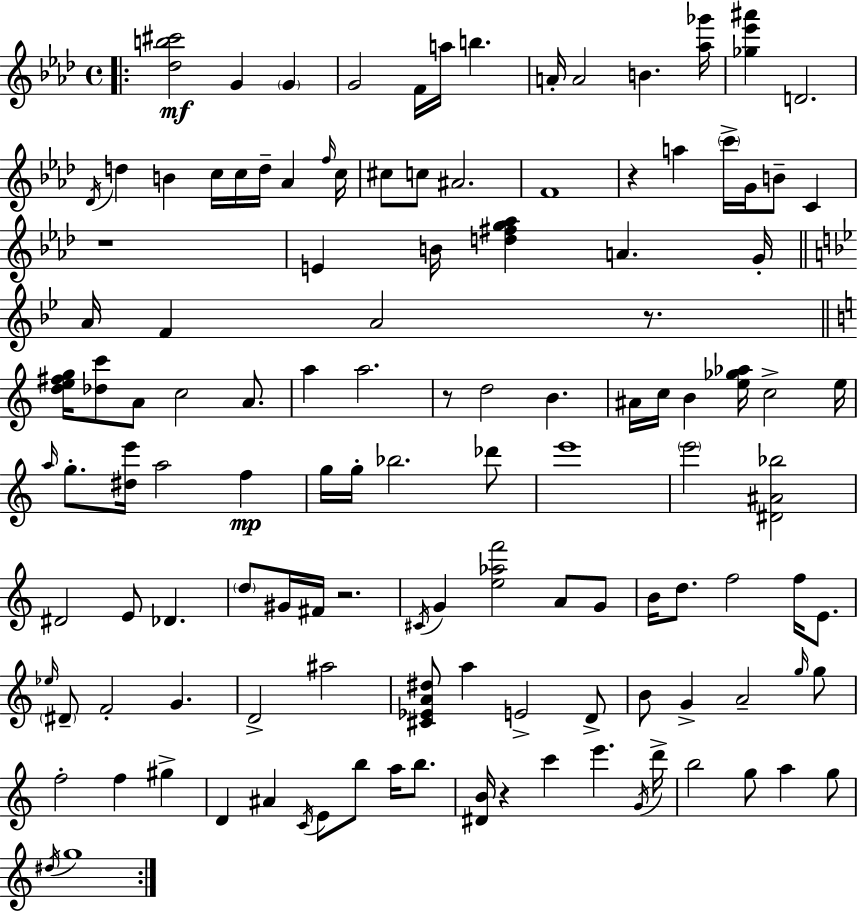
[Db5,B5,C#6]/h G4/q G4/q G4/h F4/s A5/s B5/q. A4/s A4/h B4/q. [Ab5,Gb6]/s [Gb5,Eb6,A#6]/q D4/h. {Db4/s} D5/q B4/q C5/s C5/s D5/s Ab4/q {F5/s} C5/s C#5/e C5/e A#4/h. F4/w R/q A5/q C6/s G4/s B4/e C4/q R/w E4/q B4/s [D5,F#5,G5,Ab5]/q A4/q. G4/s A4/s F4/q A4/h R/e. [D5,E5,F#5,G5]/s [Db5,C6]/e A4/e C5/h A4/e. A5/q A5/h. R/e D5/h B4/q. A#4/s C5/s B4/q [E5,Gb5,Ab5]/s C5/h E5/s {A5/s} G5/e. [D#5,E6]/s A5/h F5/q G5/s G5/s Bb5/h. Db6/e E6/w E6/h [D#4,A#4,Bb5]/h D#4/h E4/e Db4/q. D5/e G#4/s F#4/s R/h. {C#4/s} G4/q [E5,Ab5,F6]/h A4/e G4/e B4/s D5/e. F5/h F5/s E4/e. {Eb5/s} D#4/e F4/h G4/q. D4/h A#5/h [C#4,Eb4,A4,D#5]/e A5/q E4/h D4/e B4/e G4/q A4/h {G5/s} G5/e F5/h F5/q G#5/q D4/q A#4/q {C4/s} E4/e B5/e A5/s B5/e. [D#4,B4]/s R/q C6/q E6/q. {G4/s} D6/s B5/h G5/e A5/q G5/e {D#5/s} G5/w